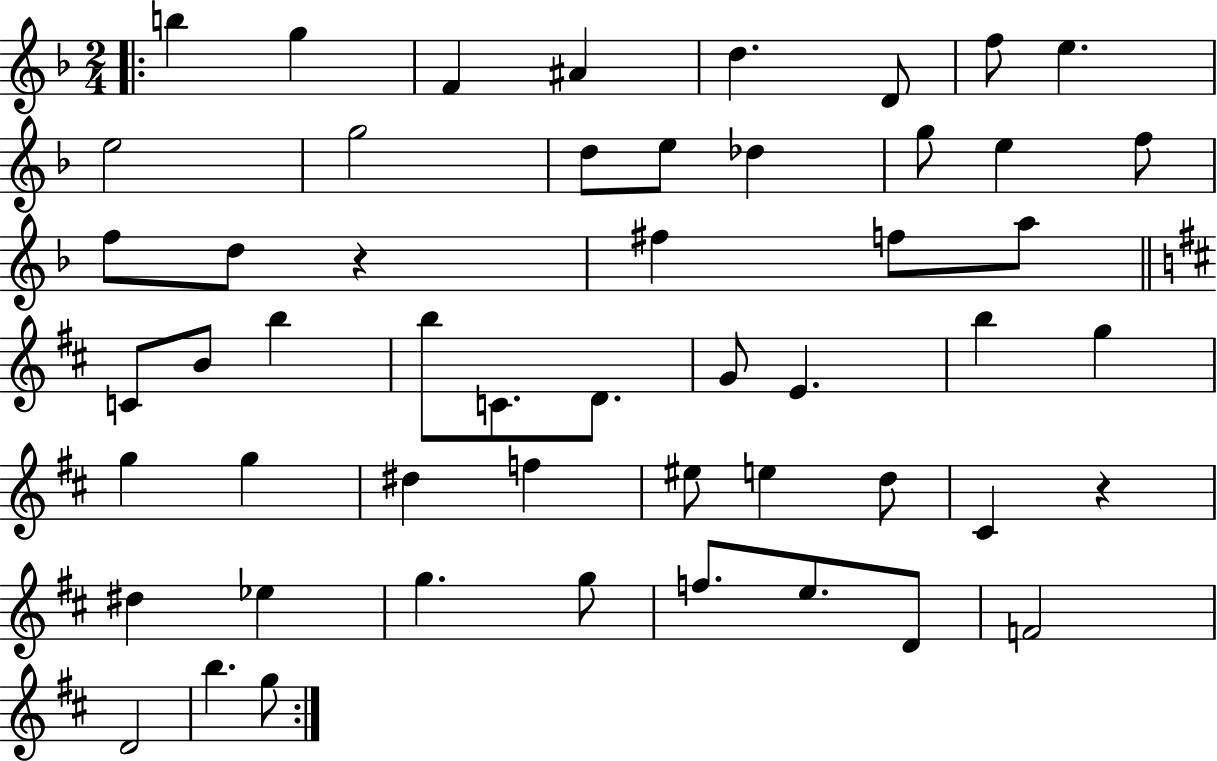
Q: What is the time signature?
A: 2/4